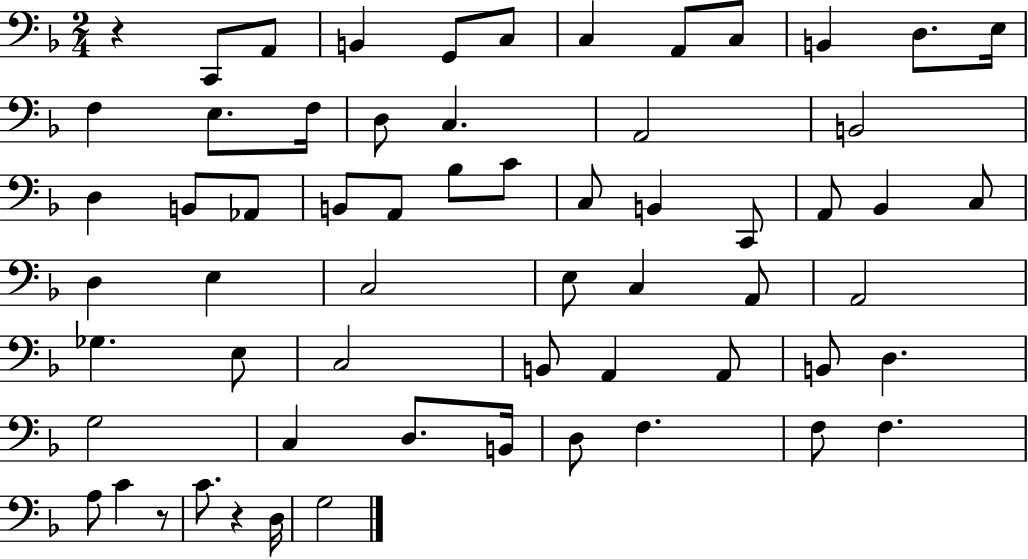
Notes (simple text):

R/q C2/e A2/e B2/q G2/e C3/e C3/q A2/e C3/e B2/q D3/e. E3/s F3/q E3/e. F3/s D3/e C3/q. A2/h B2/h D3/q B2/e Ab2/e B2/e A2/e Bb3/e C4/e C3/e B2/q C2/e A2/e Bb2/q C3/e D3/q E3/q C3/h E3/e C3/q A2/e A2/h Gb3/q. E3/e C3/h B2/e A2/q A2/e B2/e D3/q. G3/h C3/q D3/e. B2/s D3/e F3/q. F3/e F3/q. A3/e C4/q R/e C4/e. R/q D3/s G3/h